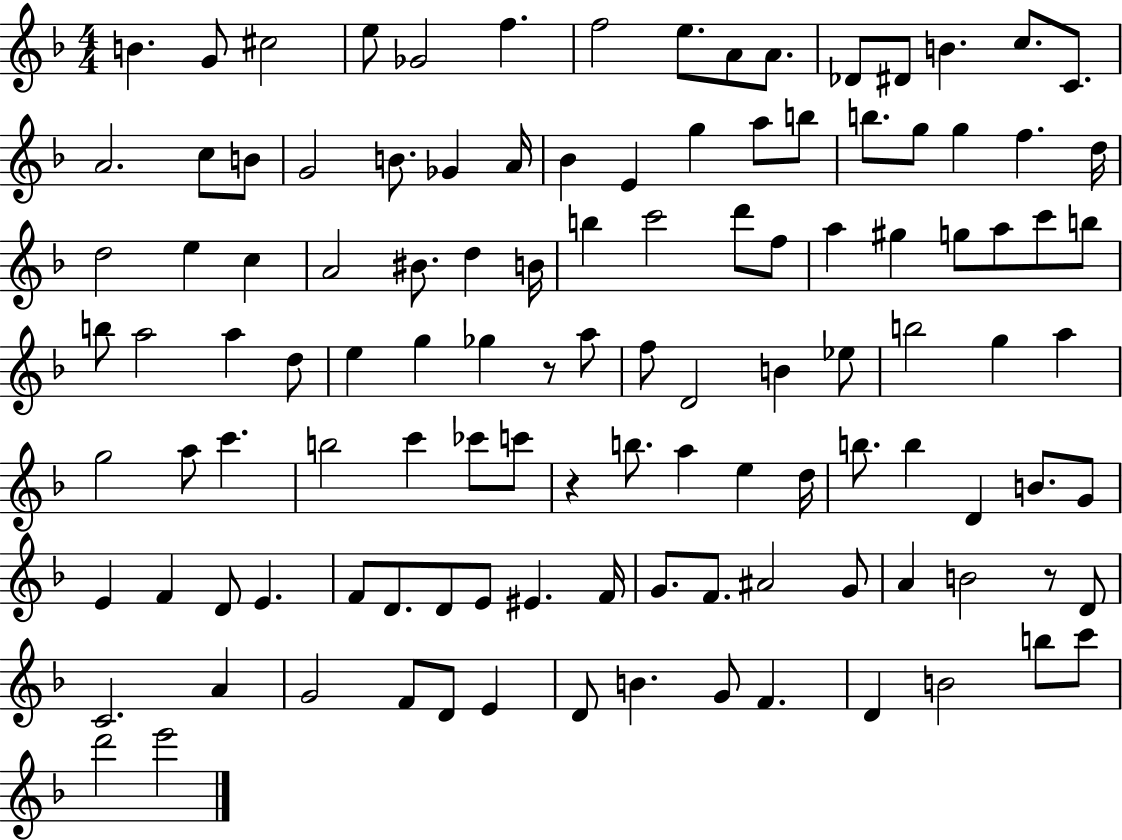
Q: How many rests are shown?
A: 3